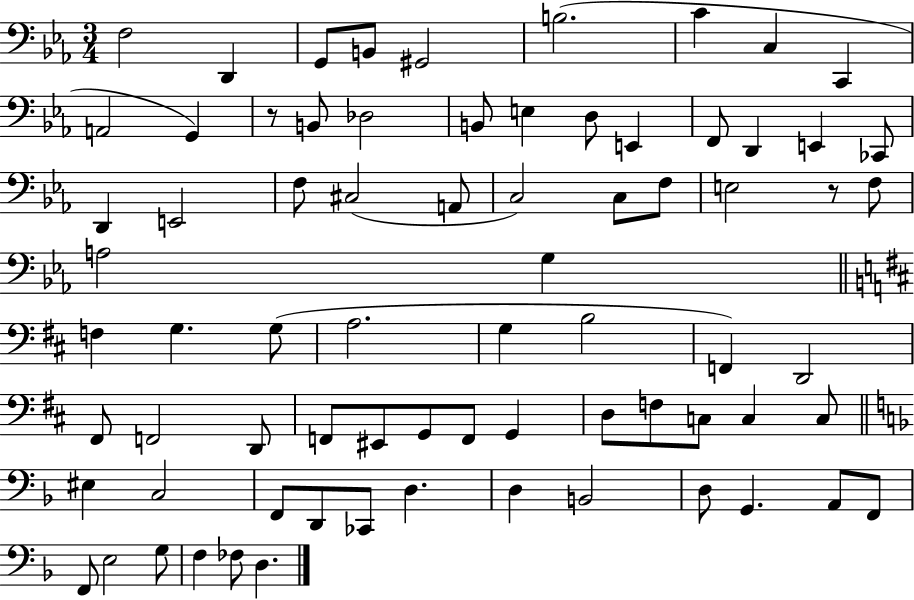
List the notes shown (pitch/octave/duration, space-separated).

F3/h D2/q G2/e B2/e G#2/h B3/h. C4/q C3/q C2/q A2/h G2/q R/e B2/e Db3/h B2/e E3/q D3/e E2/q F2/e D2/q E2/q Cb2/e D2/q E2/h F3/e C#3/h A2/e C3/h C3/e F3/e E3/h R/e F3/e A3/h G3/q F3/q G3/q. G3/e A3/h. G3/q B3/h F2/q D2/h F#2/e F2/h D2/e F2/e E#2/e G2/e F2/e G2/q D3/e F3/e C3/e C3/q C3/e E#3/q C3/h F2/e D2/e Cb2/e D3/q. D3/q B2/h D3/e G2/q. A2/e F2/e F2/e E3/h G3/e F3/q Fb3/e D3/q.